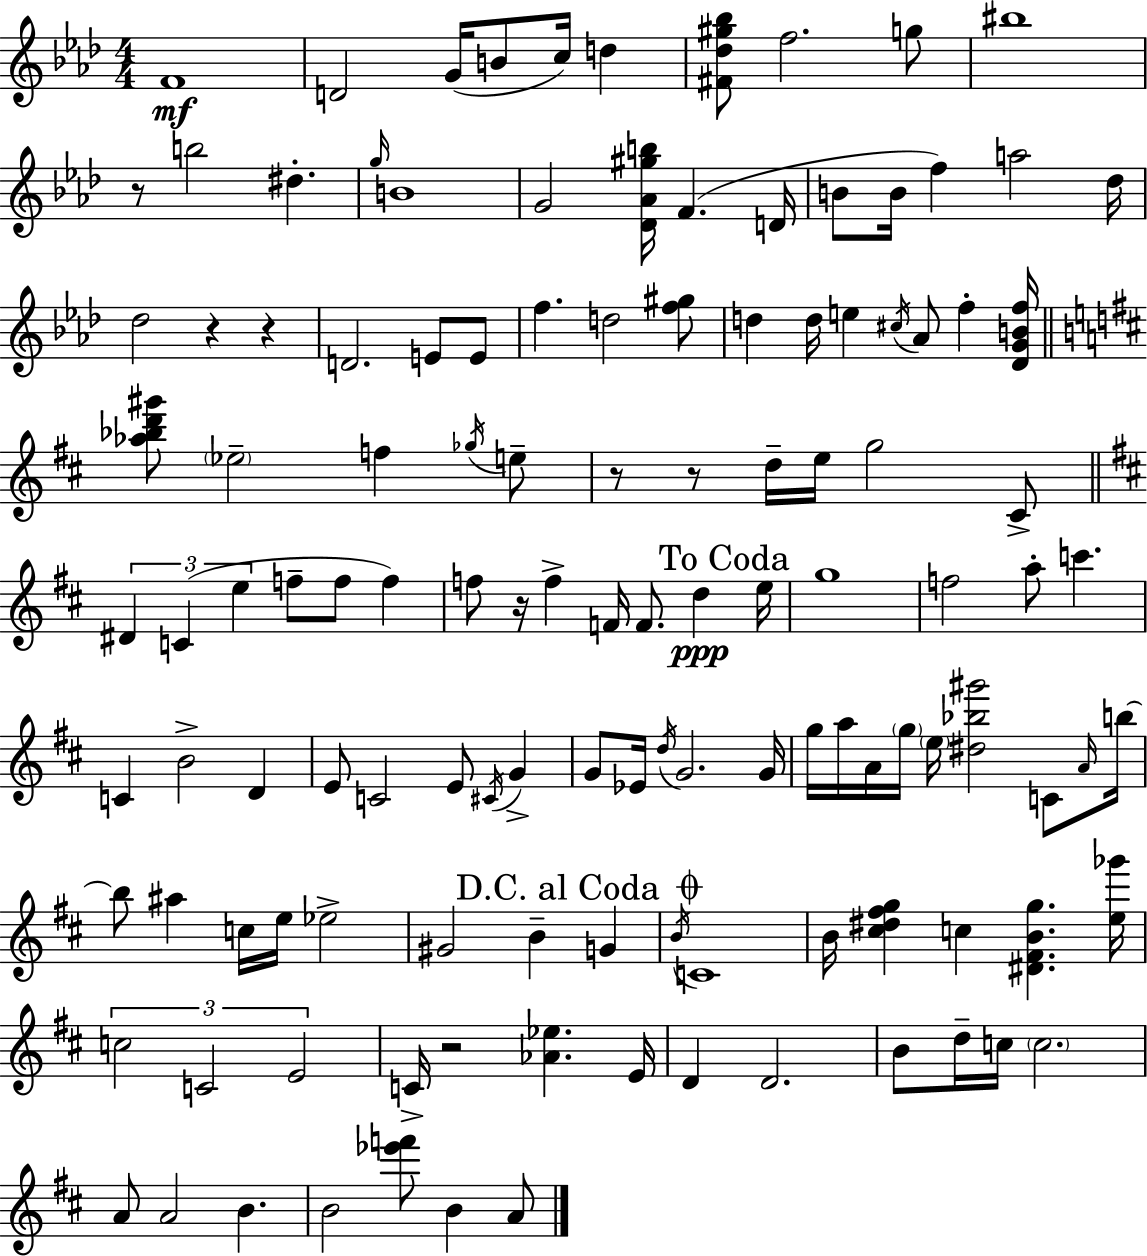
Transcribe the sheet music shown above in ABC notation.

X:1
T:
M:4/4
L:1/8
K:Ab
!mf!F8 | =D4 (G/2 =B c/2) =d2 | [^Fd^gb] =f6 =g | ^b8 |
z =b4 .^d3 | {g/2} =B8 | G4 [DA^g=b]/2 (F3 =D/2 | =B =B/2 f2) =a4 d/2 |
d4 z2 z2 | =D6 =E =E | f3 =d4 [f^g] | =d2 =d/2 =e2 {/^c/2} A .f2 [_DG=Bf]/2 ||
K:D
[_a_bd'^g'] !tenuto!_e4 =f2 {/_g/2} !tenuto!=e | z z !tenuto!d/2 e/2 g4 !accent!C ||
K:D
(3^D2 (=C2 e2 !tenuto!=f =f =f2) | =f z/2 !accent!=f2 =F/2 =F3/2 !ppp!d2 e/2 "^To Coda"| g8 | =f4 .a =c'3 |
=C2 !accent!B4 D2 | E =C4 E {/^C/2} !accent!G2 | G _E/2 {/d/2} G6 G/2 | g/2 a/2 A/2 g/2 e/2 [^d_b^g']4 =C {A/2} =b/2- |
b ^a2 =c/2 e/2 !accent!_e4 | ^G4 !tenuto!B2 =G2 "^D.C. al Coda"| {/B/2} !coda!=C8 | B/2 [c^dfg]2 =c2 [^DFBg]3 [e_g']/2 |
(3=c4 =C4 E4 | !accent!=C/2 z4 [_A_e]3 =E/2 | D2 D6 | B !tenuto!d/2 =c/2 =c6 |
A A4 B3 | B4 [_e'=f'] B2 A |]